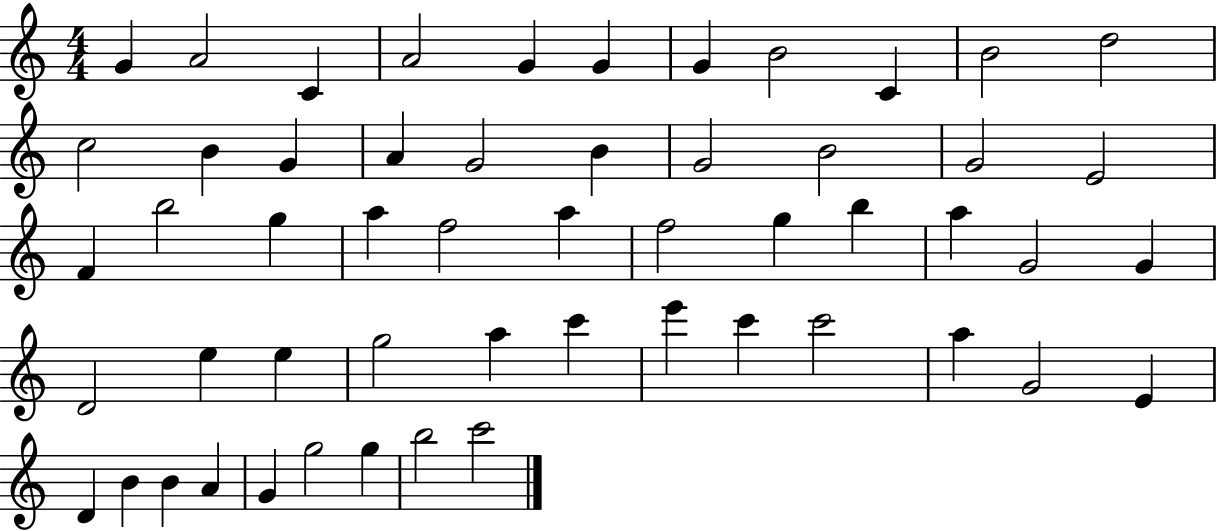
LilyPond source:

{
  \clef treble
  \numericTimeSignature
  \time 4/4
  \key c \major
  g'4 a'2 c'4 | a'2 g'4 g'4 | g'4 b'2 c'4 | b'2 d''2 | \break c''2 b'4 g'4 | a'4 g'2 b'4 | g'2 b'2 | g'2 e'2 | \break f'4 b''2 g''4 | a''4 f''2 a''4 | f''2 g''4 b''4 | a''4 g'2 g'4 | \break d'2 e''4 e''4 | g''2 a''4 c'''4 | e'''4 c'''4 c'''2 | a''4 g'2 e'4 | \break d'4 b'4 b'4 a'4 | g'4 g''2 g''4 | b''2 c'''2 | \bar "|."
}